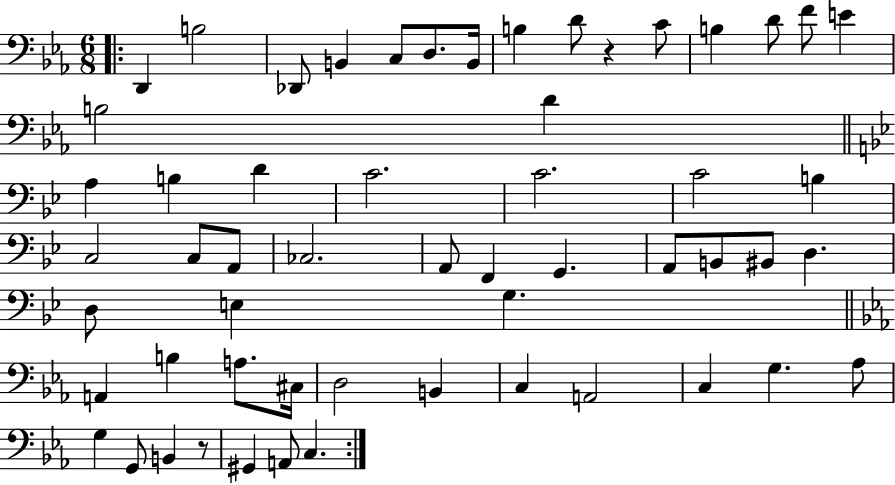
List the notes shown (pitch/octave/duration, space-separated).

D2/q B3/h Db2/e B2/q C3/e D3/e. B2/s B3/q D4/e R/q C4/e B3/q D4/e F4/e E4/q B3/h D4/q A3/q B3/q D4/q C4/h. C4/h. C4/h B3/q C3/h C3/e A2/e Cb3/h. A2/e F2/q G2/q. A2/e B2/e B#2/e D3/q. D3/e E3/q G3/q. A2/q B3/q A3/e. C#3/s D3/h B2/q C3/q A2/h C3/q G3/q. Ab3/e G3/q G2/e B2/q R/e G#2/q A2/e C3/q.